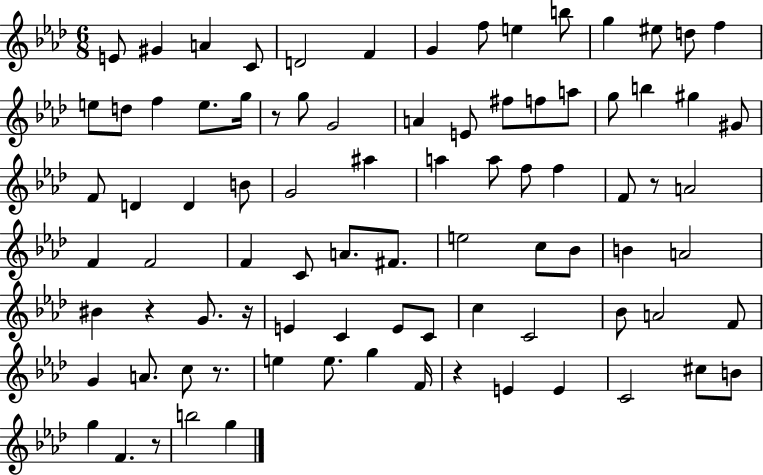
{
  \clef treble
  \numericTimeSignature
  \time 6/8
  \key aes \major
  e'8 gis'4 a'4 c'8 | d'2 f'4 | g'4 f''8 e''4 b''8 | g''4 eis''8 d''8 f''4 | \break e''8 d''8 f''4 e''8. g''16 | r8 g''8 g'2 | a'4 e'8 fis''8 f''8 a''8 | g''8 b''4 gis''4 gis'8 | \break f'8 d'4 d'4 b'8 | g'2 ais''4 | a''4 a''8 f''8 f''4 | f'8 r8 a'2 | \break f'4 f'2 | f'4 c'8 a'8. fis'8. | e''2 c''8 bes'8 | b'4 a'2 | \break bis'4 r4 g'8. r16 | e'4 c'4 e'8 c'8 | c''4 c'2 | bes'8 a'2 f'8 | \break g'4 a'8. c''8 r8. | e''4 e''8. g''4 f'16 | r4 e'4 e'4 | c'2 cis''8 b'8 | \break g''4 f'4. r8 | b''2 g''4 | \bar "|."
}